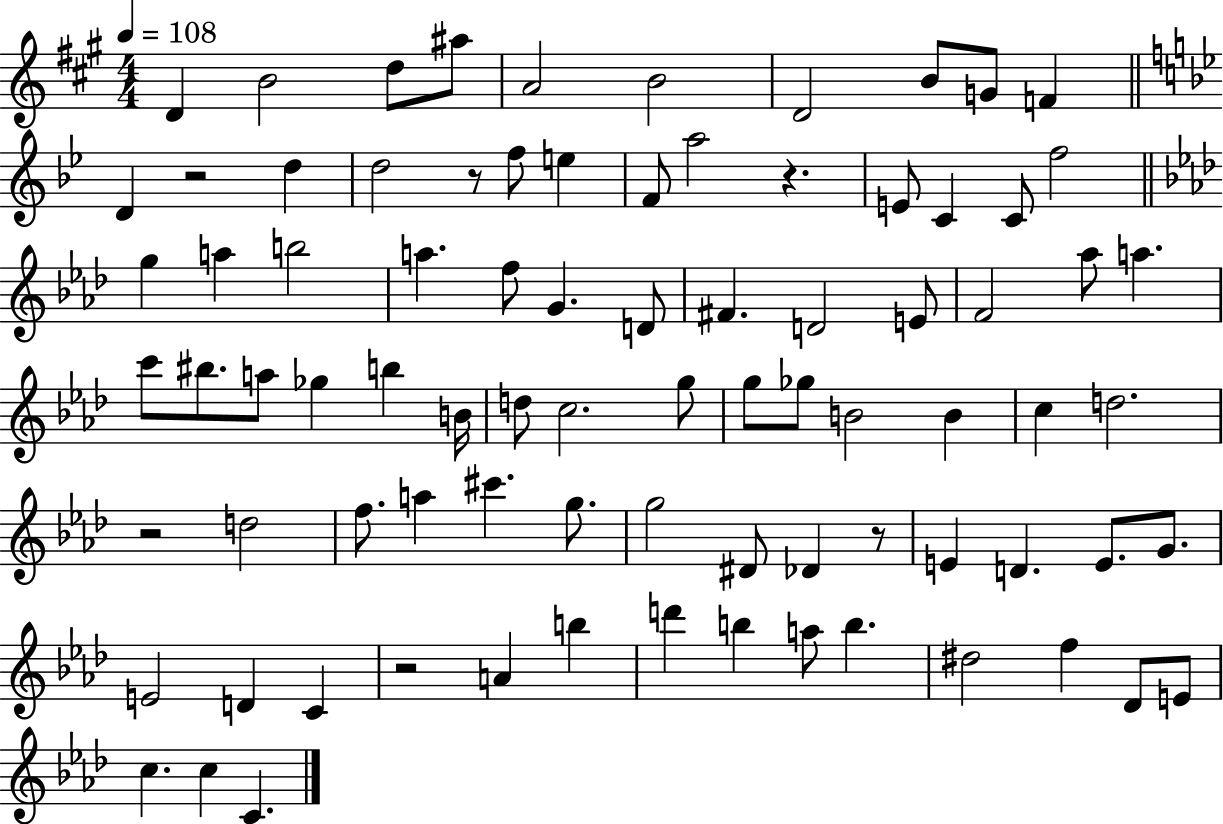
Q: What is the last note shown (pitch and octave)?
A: C4